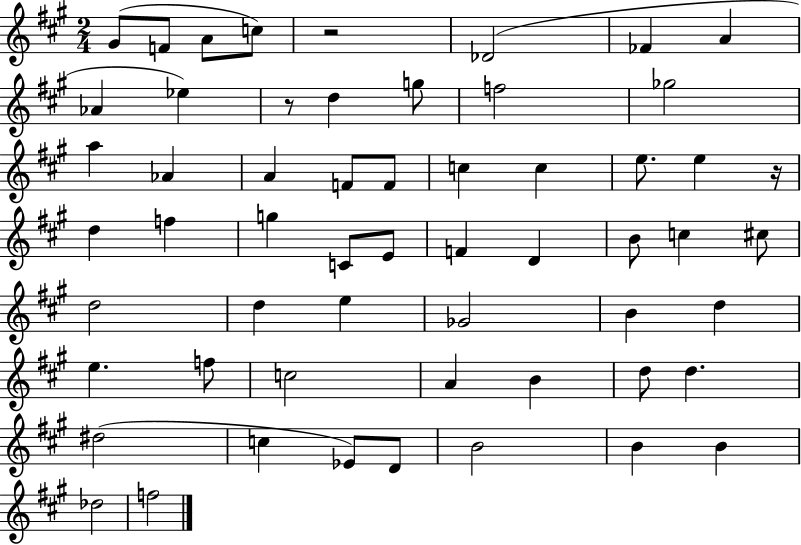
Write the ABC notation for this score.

X:1
T:
M:2/4
L:1/8
K:A
(G =F A =c) | z4 | (_D4 | _F2 A2 |
_A2 _e2) | z d2 =g | =f4 | _g4 |
a2 _A2 | A2 =F =F | =c2 =c2 | e3/2 e2 z/2 |
d2 =f2 | =g2 =C E | =F2 D2 | B =c2 ^c |
d4 | d2 e2 | _G4 | B2 d2 |
e3 =f | =c4 | A2 B2 | d d3 |
(^d4 | =c2 _E) D | B4 | B2 B2 |
_d4 | =f4 |]